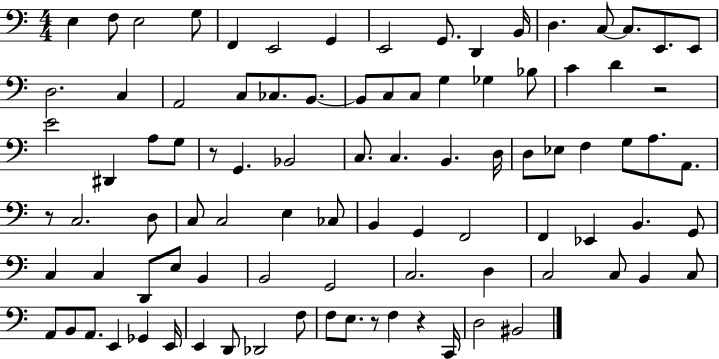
X:1
T:
M:4/4
L:1/8
K:C clef=bass
E,2 F, E,4 G, | F,,2 E,,4 G,,2 | E,,4 G,,3/2 D,,2 B,,/2 | D,3 C,- C,3/2 E,,3/2 E,, |
D,6 C,2 | A,,4 C, _C,3/2 B,,3/2- | B,, C, C, G,2 _G,2 _B, | C2 D2 z4 |
E4 ^D,,2 A, G, | z G,,3 _B,,4 | C,3/2 C,3 B,,3 D,/2 | D, _E, F,2 G, A,3/2 A,,3/2 |
z C,6 D, | C, C,4 E,2 _C, | B,,2 G,,2 F,,4 | F,,2 _E,,2 B,,3 G,, |
C,2 C,2 D,, E, B,,2 | B,,4 G,,4 | C,6 D,2 | C,4 C, B,,2 C, |
A,, B,, A,,3/2 E,,2 _G,,2 E,,/2 | E,,2 D,, _D,,4 F, | F, E,3/2 z F,2 z2 C,,/2 | D,4 ^B,,4 |]